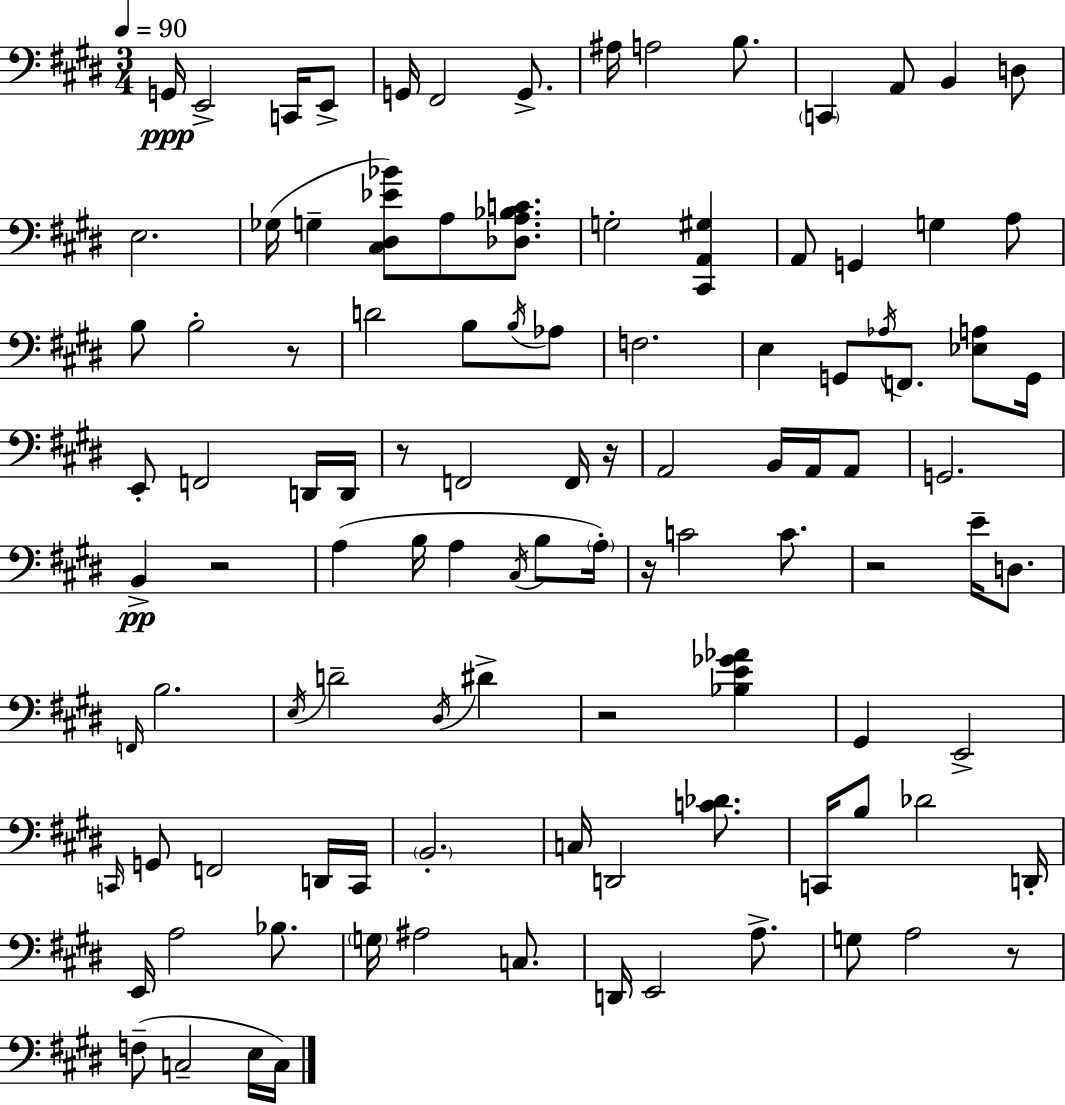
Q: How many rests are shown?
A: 8